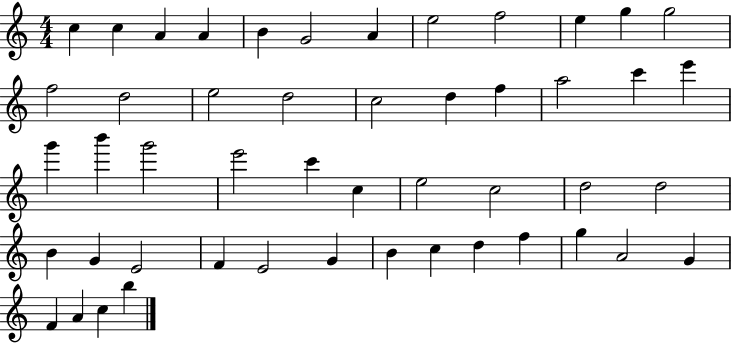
{
  \clef treble
  \numericTimeSignature
  \time 4/4
  \key c \major
  c''4 c''4 a'4 a'4 | b'4 g'2 a'4 | e''2 f''2 | e''4 g''4 g''2 | \break f''2 d''2 | e''2 d''2 | c''2 d''4 f''4 | a''2 c'''4 e'''4 | \break g'''4 b'''4 g'''2 | e'''2 c'''4 c''4 | e''2 c''2 | d''2 d''2 | \break b'4 g'4 e'2 | f'4 e'2 g'4 | b'4 c''4 d''4 f''4 | g''4 a'2 g'4 | \break f'4 a'4 c''4 b''4 | \bar "|."
}